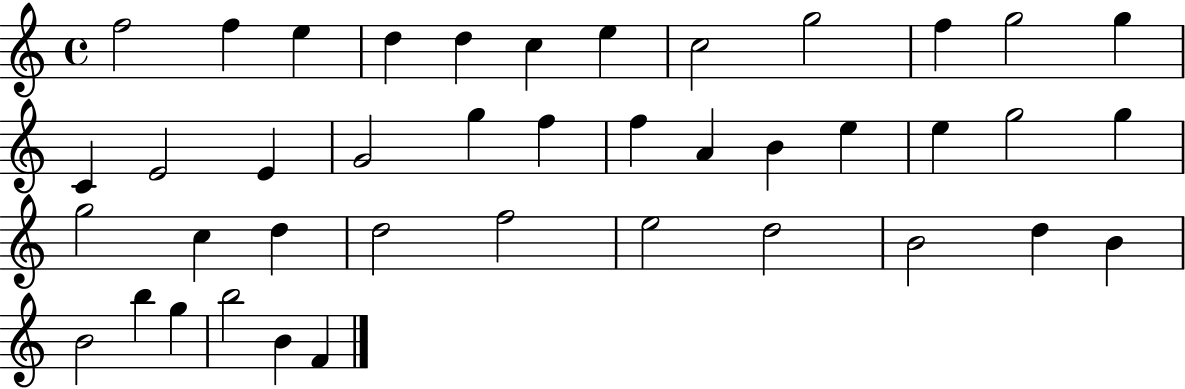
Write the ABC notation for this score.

X:1
T:
M:C
L:1/8
K:C
f4 f2 e2 | d2 d2 c2 e2 | c4 g4 | f2 g4 g2 |
C2 E4 E2 | G4 g2 f2 | f2 A2 B2 e2 | e2 g4 g2 |
g4 c2 d2 | d4 f4 | e4 d4 | B4 d2 B2 |
B4 b2 g2 | b4 B2 F2 |]